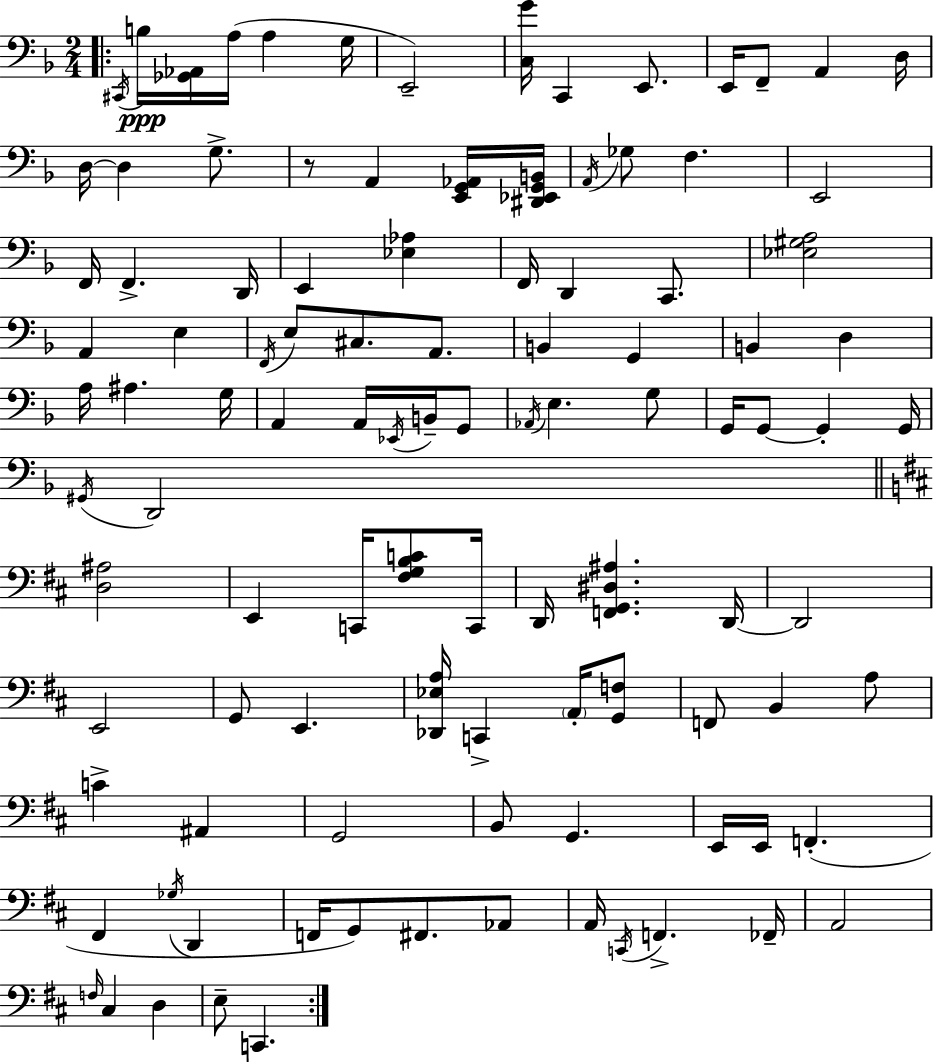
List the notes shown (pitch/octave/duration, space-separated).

{C#2/s} B3/s [Gb2,Ab2]/s A3/s A3/q G3/s E2/h [C3,G4]/s C2/q E2/e. E2/s F2/e A2/q D3/s D3/s D3/q G3/e. R/e A2/q [E2,G2,Ab2]/s [D#2,Eb2,G2,B2]/s {A2/s} Gb3/e F3/q. E2/h F2/s F2/q. D2/s E2/q [Eb3,Ab3]/q F2/s D2/q C2/e. [Eb3,G#3,A3]/h A2/q E3/q {F2/s} E3/e C#3/e. A2/e. B2/q G2/q B2/q D3/q A3/s A#3/q. G3/s A2/q A2/s {Eb2/s} B2/s G2/e {Ab2/s} E3/q. G3/e G2/s G2/e G2/q G2/s {G#2/s} D2/h [D3,A#3]/h E2/q C2/s [F#3,G3,B3,C4]/e C2/s D2/s [F2,G2,D#3,A#3]/q. D2/s D2/h E2/h G2/e E2/q. [Db2,Eb3,A3]/s C2/q A2/s [G2,F3]/e F2/e B2/q A3/e C4/q A#2/q G2/h B2/e G2/q. E2/s E2/s F2/q. F#2/q {Gb3/s} D2/q F2/s G2/e F#2/e. Ab2/e A2/s {C2/s} F2/q. Fb2/s A2/h {F3/s} C#3/q D3/q E3/e C2/q.